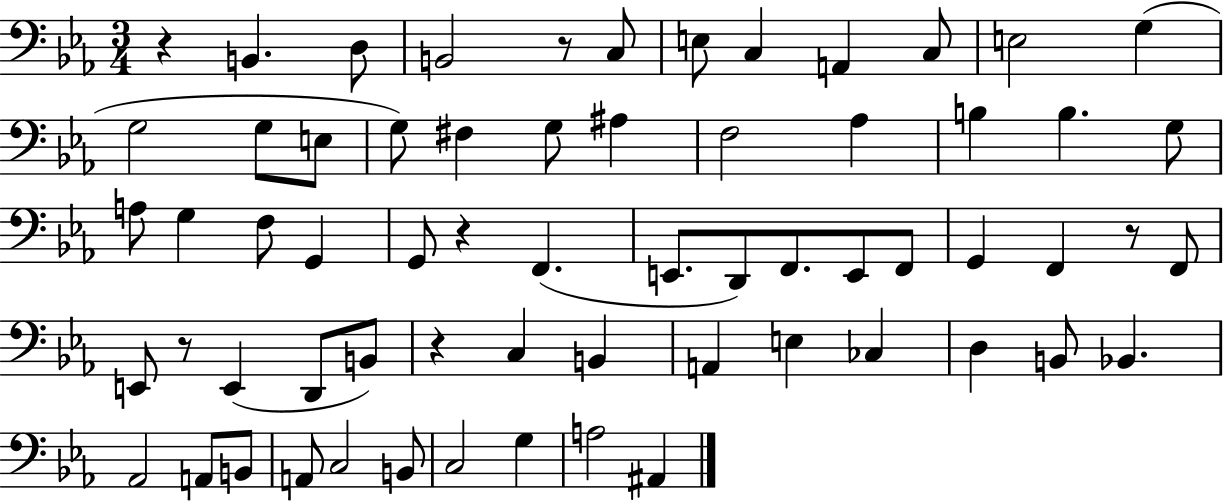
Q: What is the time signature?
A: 3/4